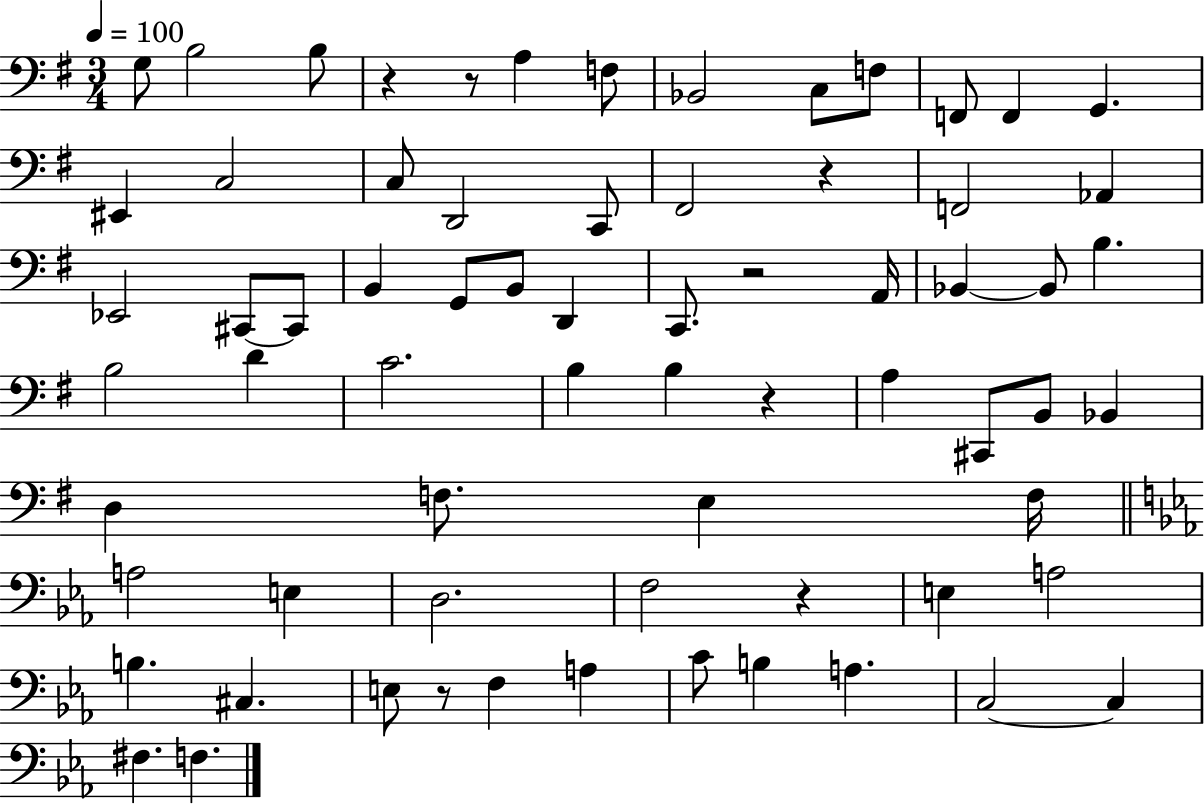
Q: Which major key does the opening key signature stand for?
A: G major